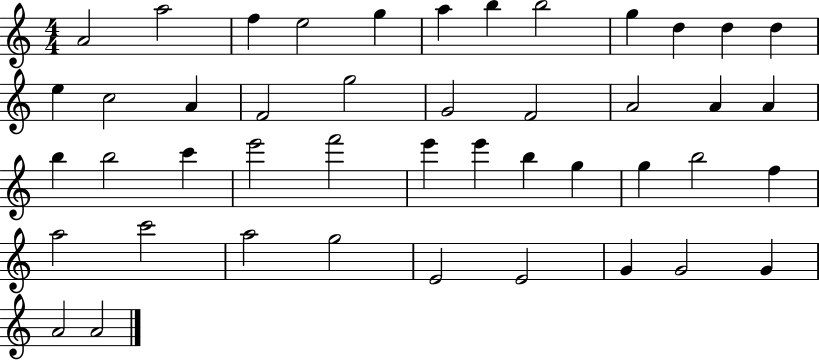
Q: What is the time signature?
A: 4/4